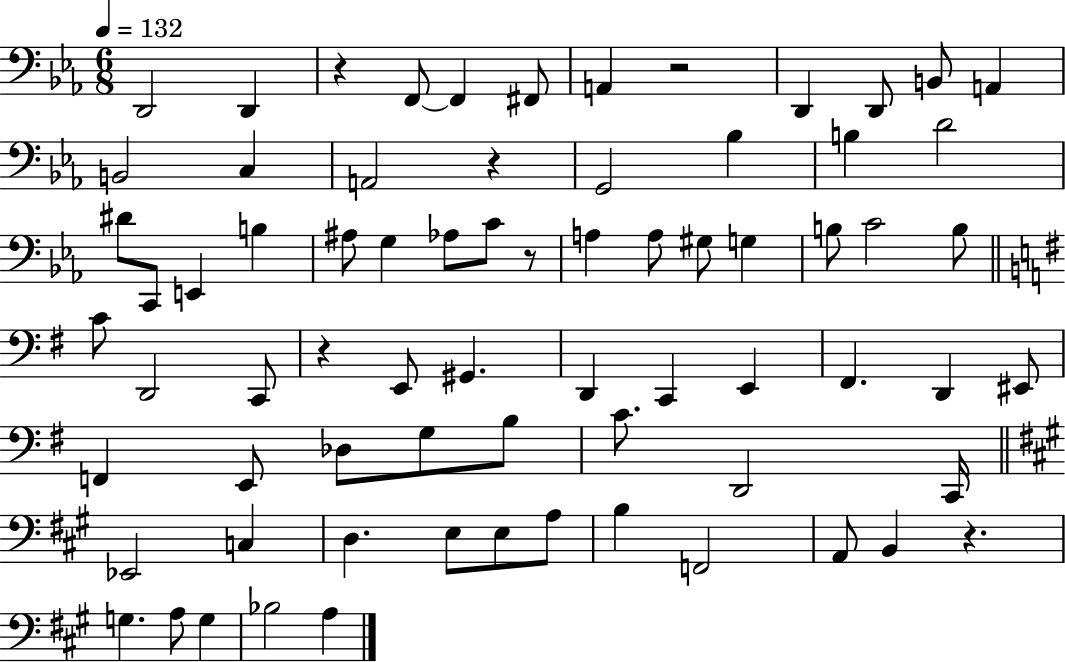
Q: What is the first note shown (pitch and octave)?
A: D2